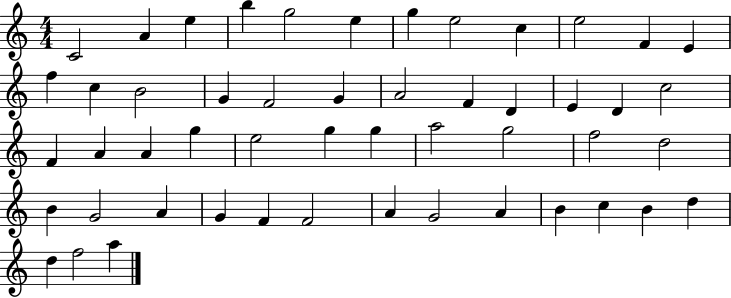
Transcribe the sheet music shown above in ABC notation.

X:1
T:
M:4/4
L:1/8
K:C
C4 A2 e2 | b2 g4 e2 | g2 e4 c2 | e4 F2 E2 |
f2 c2 B4 | G2 F4 G2 | A4 F2 D2 | E2 D2 c4 |
F2 A2 A2 g2 | e4 g2 g2 | a4 g4 | f4 d4 |
B2 G4 A2 | G2 F2 F4 | A2 G4 A2 | B2 c2 B2 d2 |
d2 f4 a2 |]